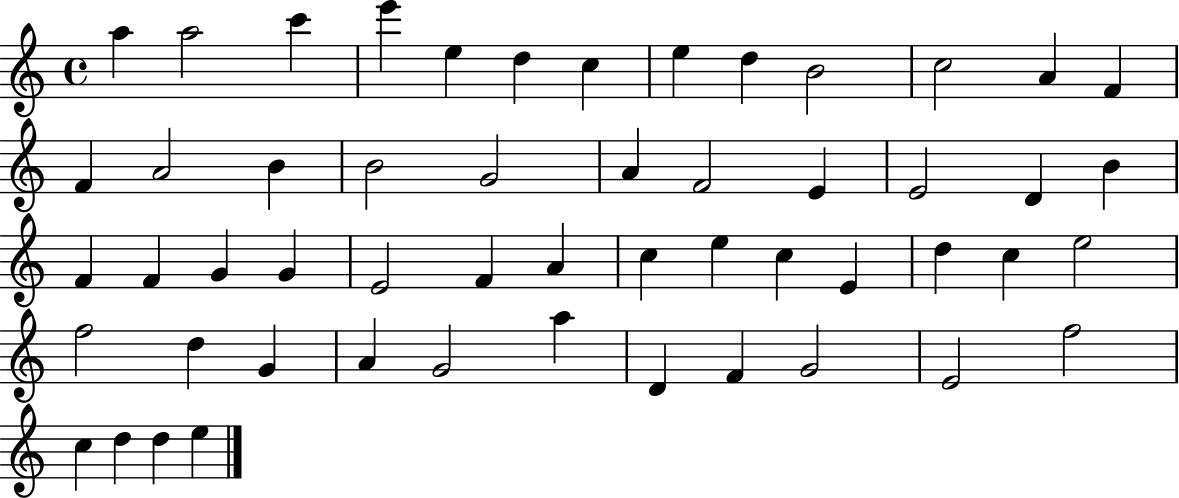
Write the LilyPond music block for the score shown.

{
  \clef treble
  \time 4/4
  \defaultTimeSignature
  \key c \major
  a''4 a''2 c'''4 | e'''4 e''4 d''4 c''4 | e''4 d''4 b'2 | c''2 a'4 f'4 | \break f'4 a'2 b'4 | b'2 g'2 | a'4 f'2 e'4 | e'2 d'4 b'4 | \break f'4 f'4 g'4 g'4 | e'2 f'4 a'4 | c''4 e''4 c''4 e'4 | d''4 c''4 e''2 | \break f''2 d''4 g'4 | a'4 g'2 a''4 | d'4 f'4 g'2 | e'2 f''2 | \break c''4 d''4 d''4 e''4 | \bar "|."
}